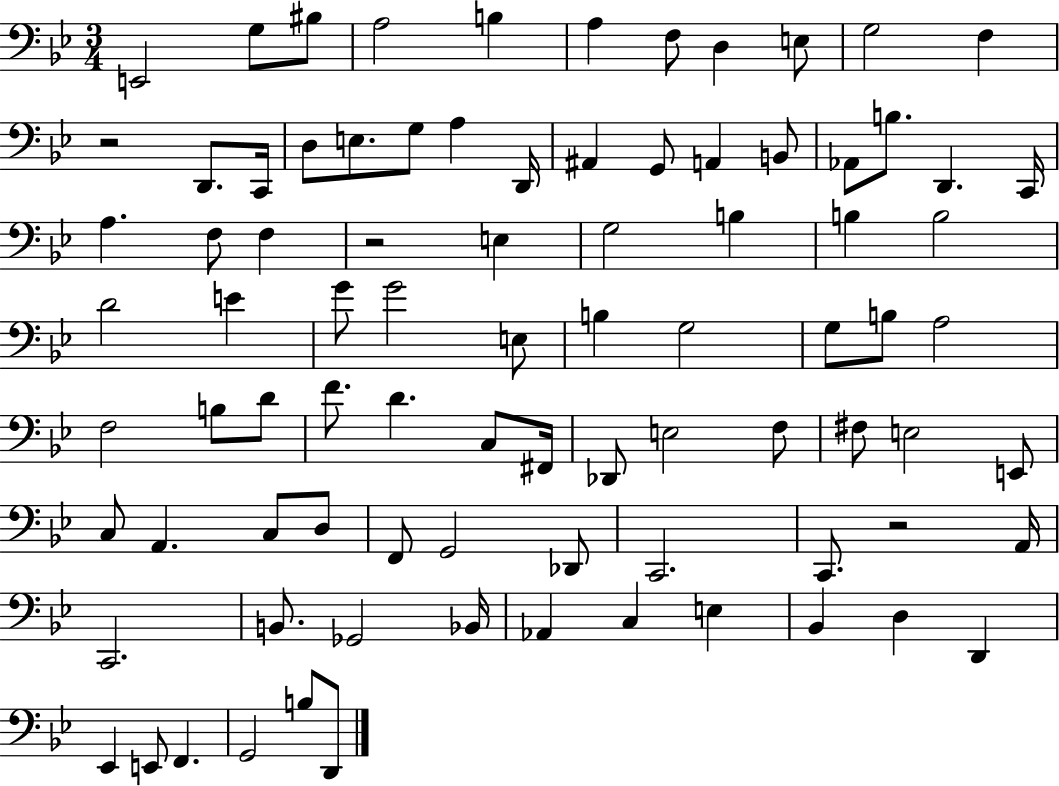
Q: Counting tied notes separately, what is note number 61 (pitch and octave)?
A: D3